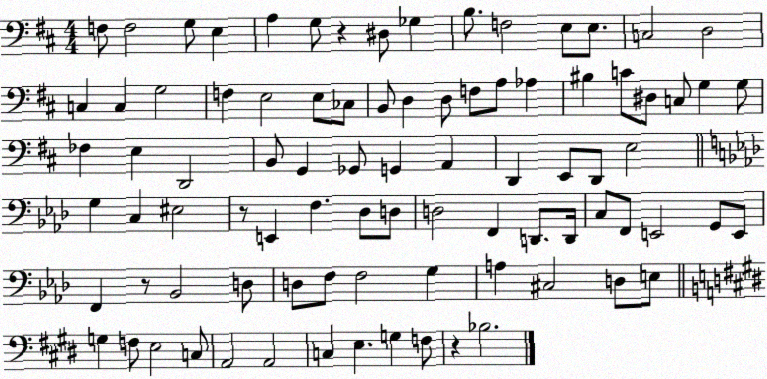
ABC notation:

X:1
T:
M:4/4
L:1/8
K:D clef=bass
=F, =F,4 G, E,2 | A,2 G, z2 ^D, _G,2 | B,3/2 =F,4 E, E,3/2 | =C,4 D,4 |
=C,2 =C,2 G,4 | =F,2 E,4 E, _C, | B,, D,2 D, =F, A, _A,2 | ^B,2 =C ^D, =C, G,2 G, |
_F,2 E,2 D,,4 | B,, G,,2 _G,, =G,,2 A,,2 | D,,2 E,, D,, E,4 ||
K:Ab clef=bass
G,2 C,2 ^E,4 | z =E,,2 F,3 D, =D, | =D,4 F,,2 =D,,3/2 =D,,/2 | C, F,, =E,,4 G,, =E,, |
F,,2 z B,,4 =D, | =D, F, F,4 G,2 | =A,2 ^C,4 =D, =E, ||
K:E clef=bass
=G,2 =F, E,4 =C, | A,,4 A,,4 | =C,2 E,3 =G,2 =F, | z2 _B,6 |]